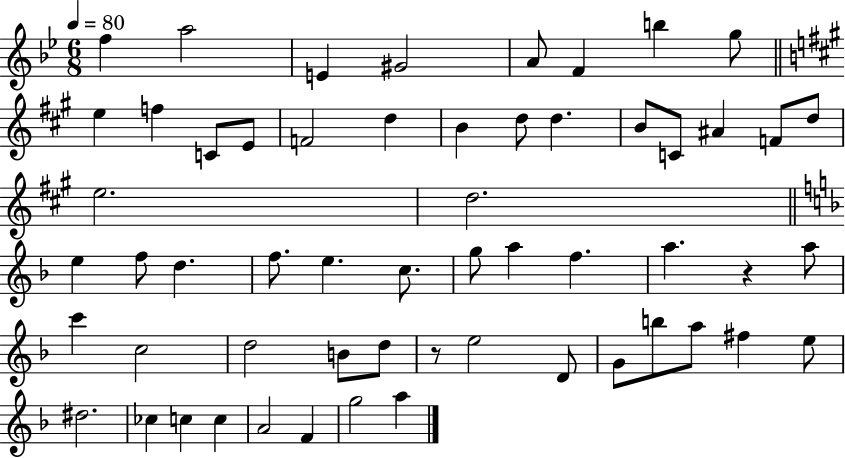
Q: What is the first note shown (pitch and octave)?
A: F5